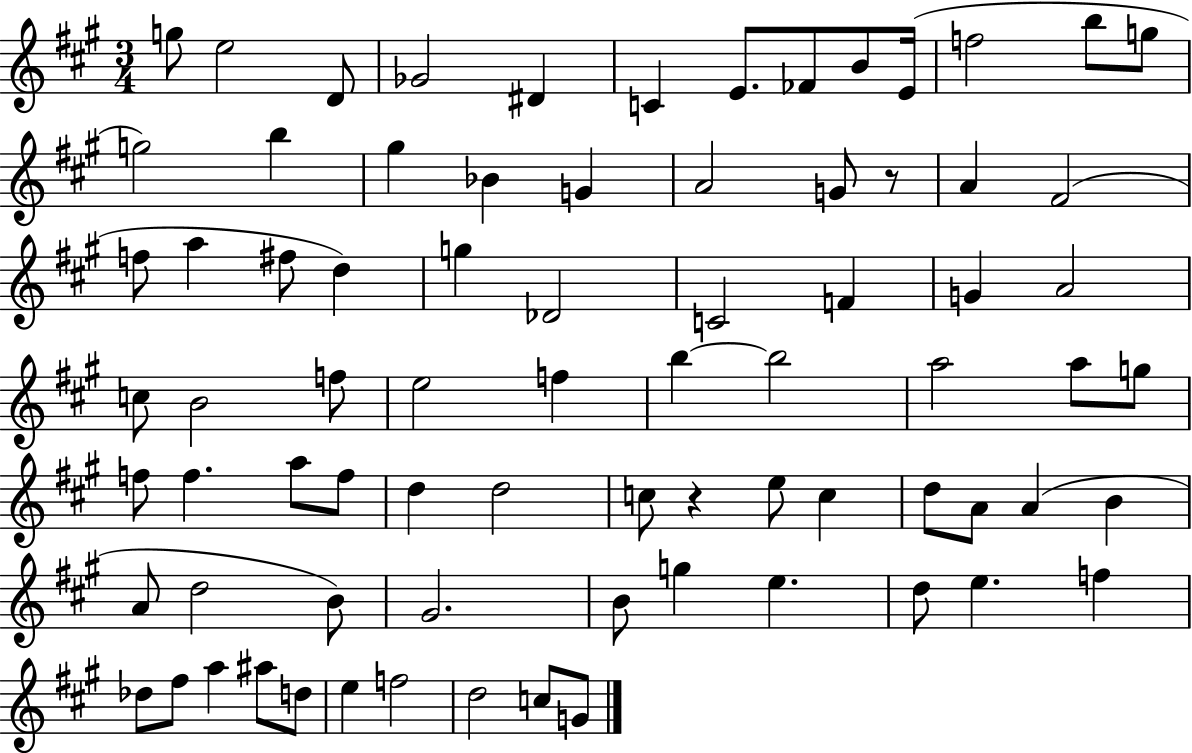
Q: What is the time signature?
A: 3/4